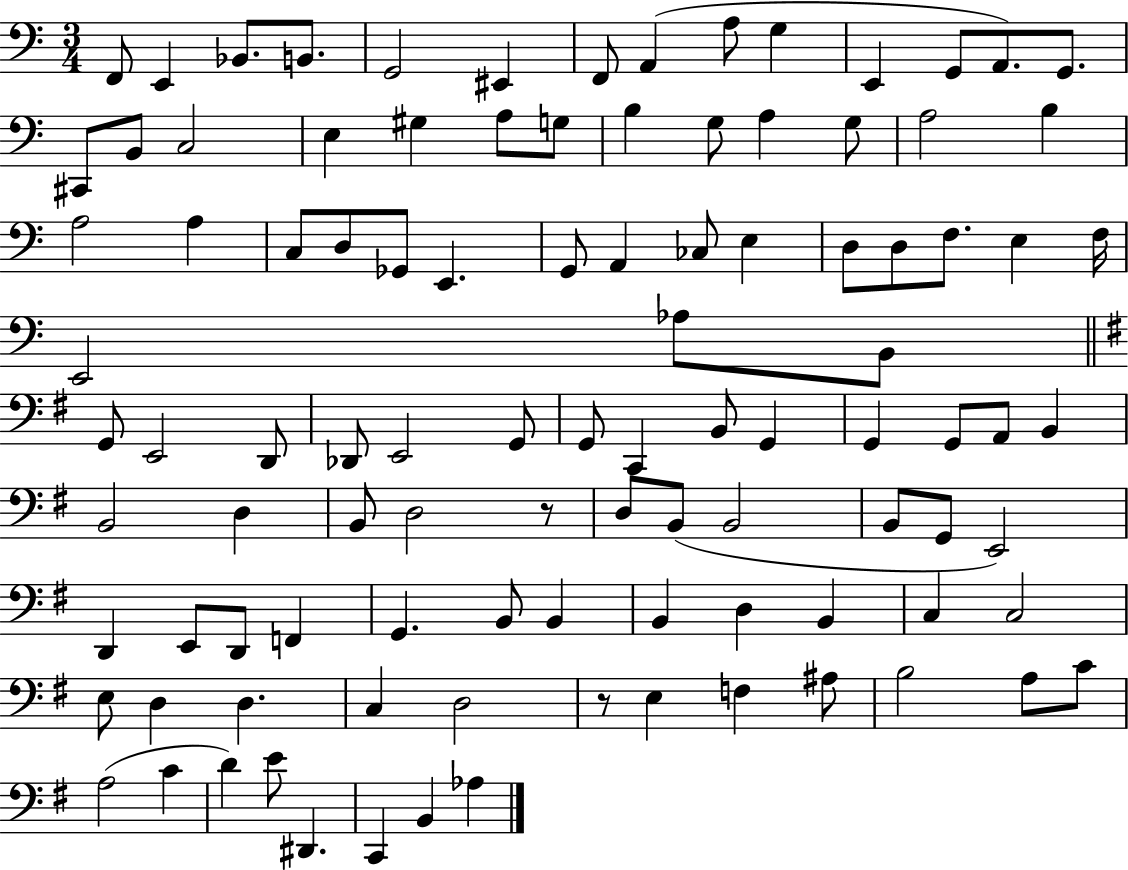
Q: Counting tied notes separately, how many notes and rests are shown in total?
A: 102